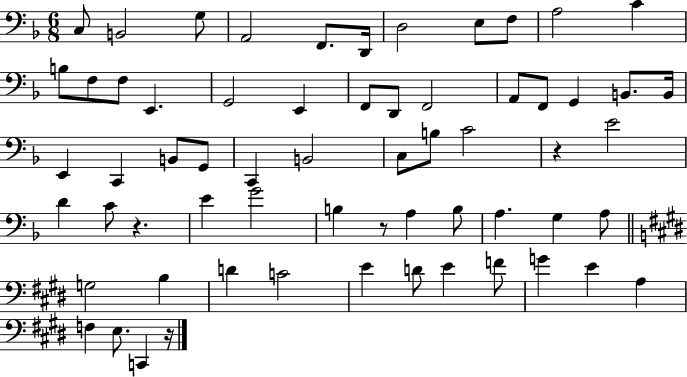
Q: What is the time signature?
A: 6/8